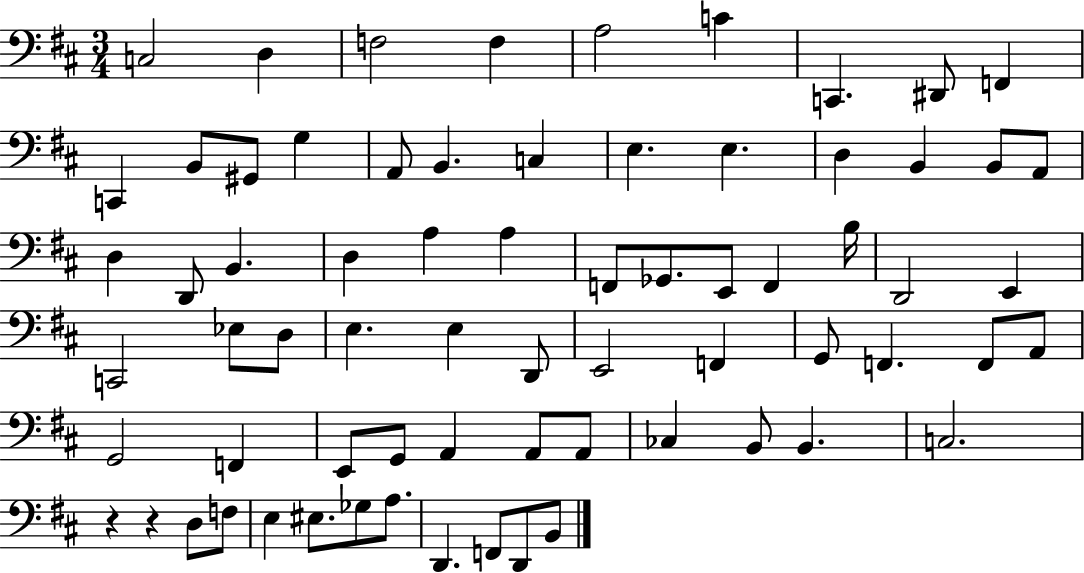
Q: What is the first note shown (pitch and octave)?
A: C3